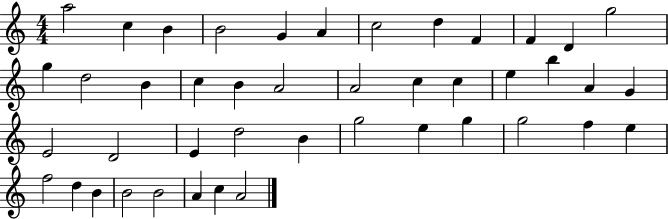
X:1
T:
M:4/4
L:1/8
K:C
a4 c2 B2 | B4 G2 A2 | c4 d2 F2 | F2 D2 g4 |
g2 d4 B2 | c2 B2 A4 | A4 c2 c2 | e2 b2 A2 G2 |
E4 D4 | E2 d4 B2 | g4 e2 g2 | g4 f2 e2 |
f4 d2 B2 | B4 B4 | A2 c2 A4 |]